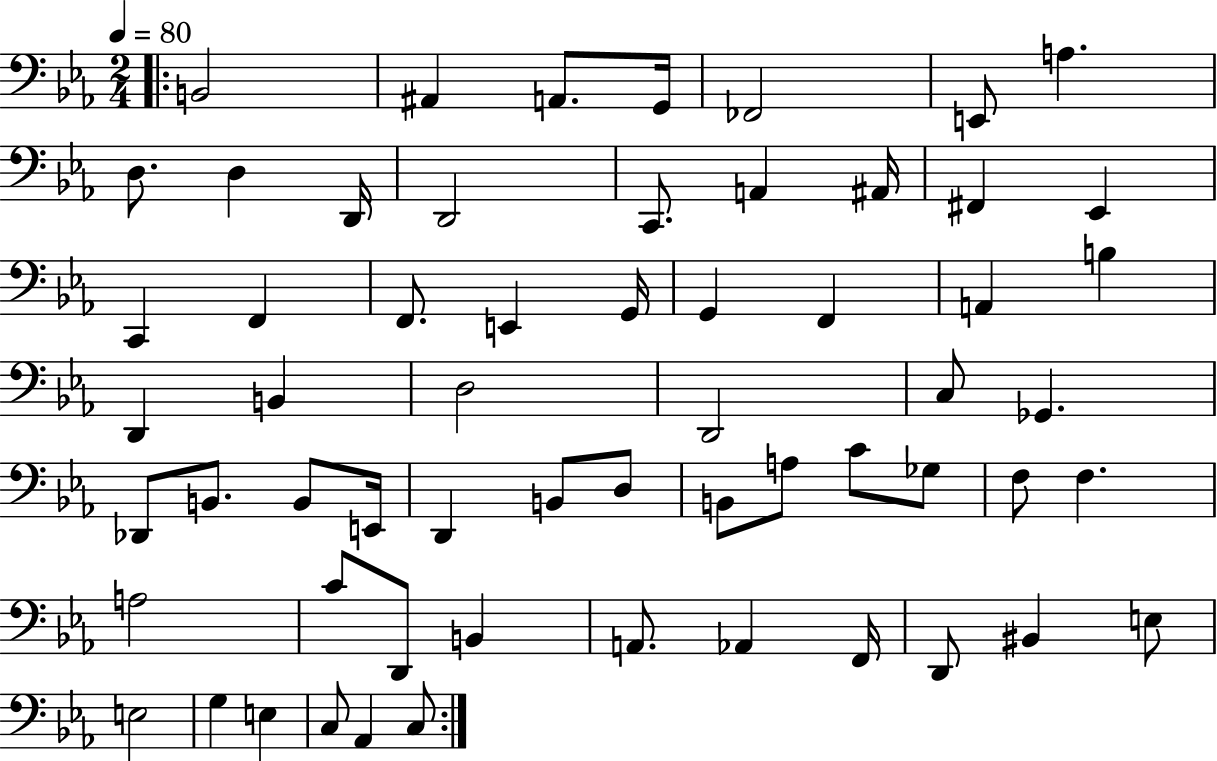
{
  \clef bass
  \numericTimeSignature
  \time 2/4
  \key ees \major
  \tempo 4 = 80
  \repeat volta 2 { \bar ".|:" b,2 | ais,4 a,8. g,16 | fes,2 | e,8 a4. | \break d8. d4 d,16 | d,2 | c,8. a,4 ais,16 | fis,4 ees,4 | \break c,4 f,4 | f,8. e,4 g,16 | g,4 f,4 | a,4 b4 | \break d,4 b,4 | d2 | d,2 | c8 ges,4. | \break des,8 b,8. b,8 e,16 | d,4 b,8 d8 | b,8 a8 c'8 ges8 | f8 f4. | \break a2 | c'8 d,8 b,4 | a,8. aes,4 f,16 | d,8 bis,4 e8 | \break e2 | g4 e4 | c8 aes,4 c8 | }
}